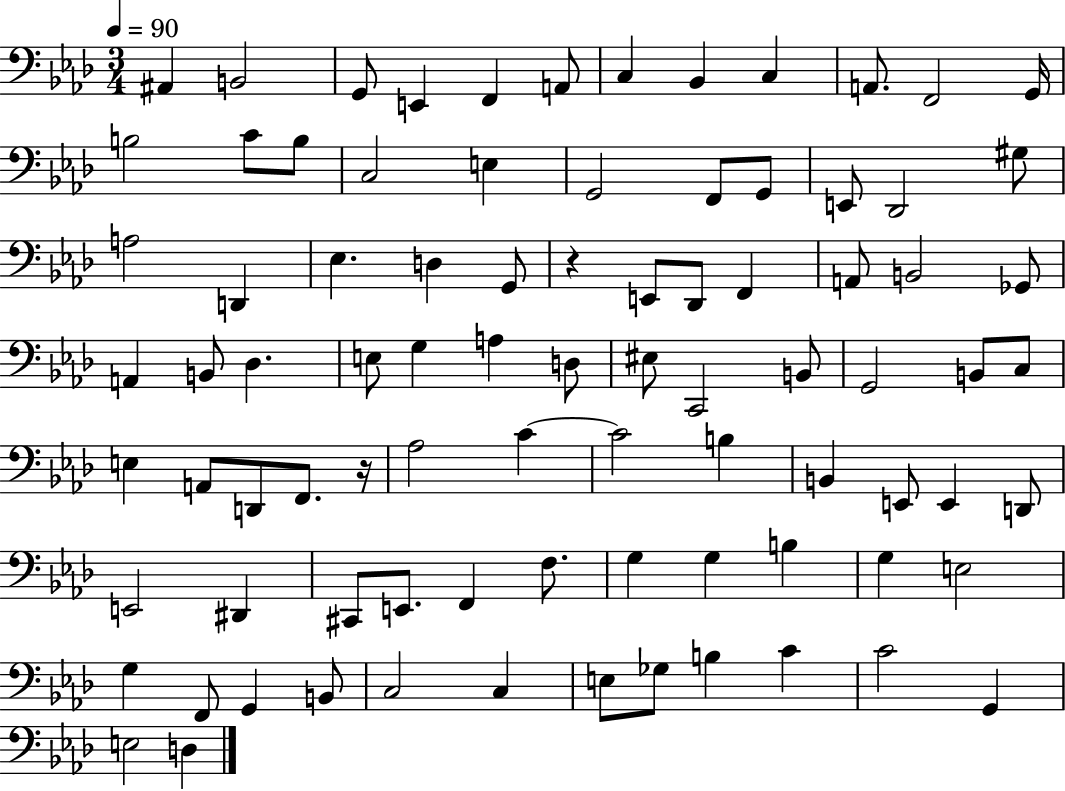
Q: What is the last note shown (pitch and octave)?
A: D3